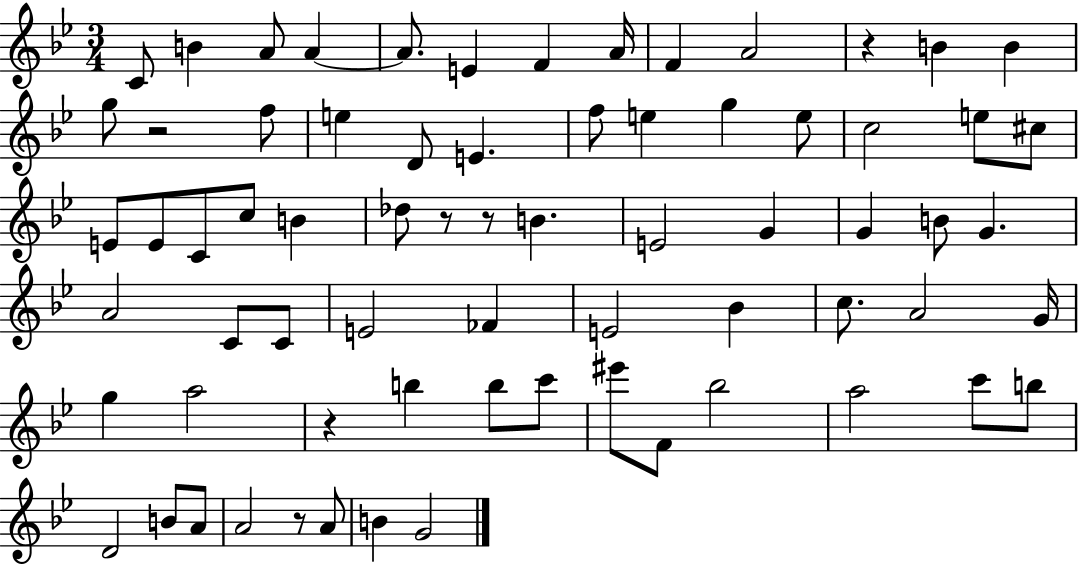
X:1
T:
M:3/4
L:1/8
K:Bb
C =B2 A A2- | A3/2 =E2 F2 A/2 | F2 A4 | z2 =B2 =B2 |
g z4 f | =e2 D =E3 | f =e2 g2 =e | c4 =e ^c |
=E =E C c =B2 | _d z z =B3 | =E4 G2 | G2 =B G3 |
A4 C C | =E4 _F2 | =E4 B2 | c3/2 A4 G/2 |
g2 a4 | z2 =b2 =b c' | ^e' F b4 | a4 c' =b |
D4 =B A | A4 z A | =B2 G4 |]